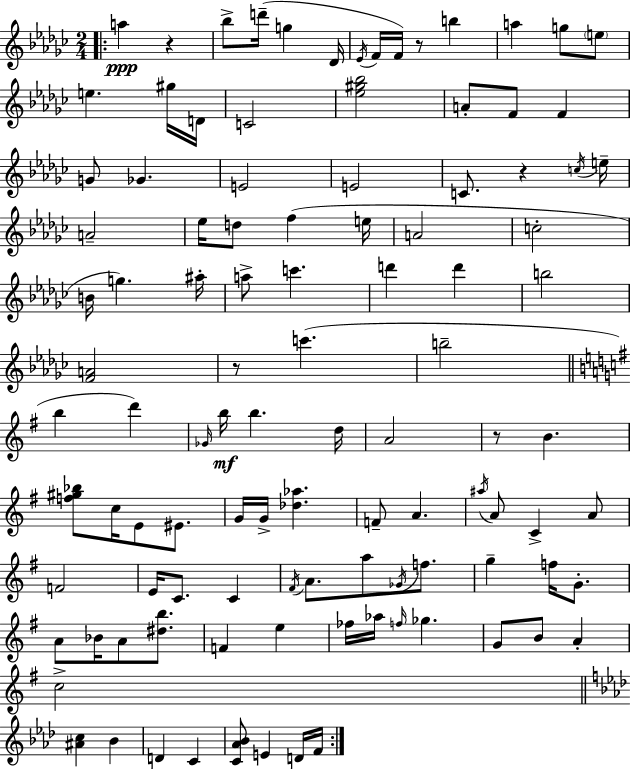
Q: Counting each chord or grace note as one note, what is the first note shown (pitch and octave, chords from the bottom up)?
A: A5